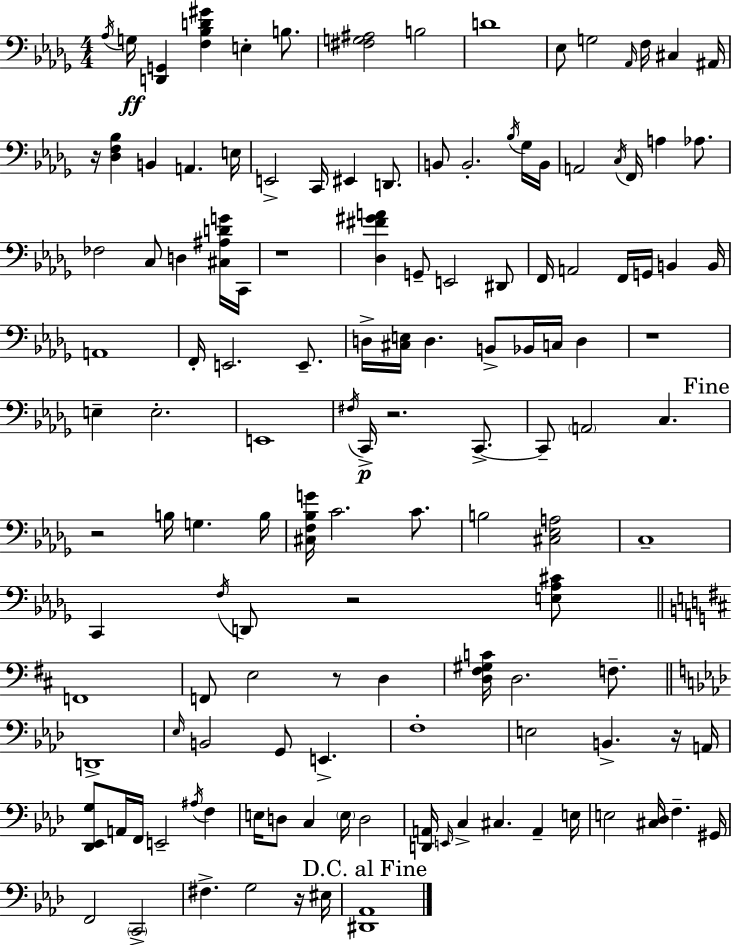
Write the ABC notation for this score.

X:1
T:
M:4/4
L:1/8
K:Bbm clef=bass
{/A,/2} !ff!=G,/2 [=D,,=G,,]2 [F,B,=D^G]2 .=E,2 =B,3/2 | [^F,=G,^A,]4 =B,4 | =D8 | E, =G,4 {A,,/2} F,/2 ^C,2 ^A,,/2 |
z/2 [D,F,B,]2 =B,,2 =A,,3 =E,/2 | !accent!=E,,4 C,,/2 ^E,,2 =D,,3/2 | =B,, .=B,,6 {/_B,/2} G,/2 =B,,/2 | =A,,4 {/C,/2} F,,/2 =A,2 _A,3/2 |
_F,4 C, =D,2 [^C,^A,=D=G]/2 =C,,/2 | z8 | [D,^F^G=A]2 !tenuto!=G,, =E,,4 ^D,, | F,,/2 =A,,4 F,,/2 =G,,/2 =B,,2 =B,,/2 |
=A,,8 | .F,,/2 =E,,6 !tenuto!=E,,3/2 | !accent!=D,/2 [^C,=E,]/2 =D,3 !accent!=B,, _B,,/2 =C,/2 =D,2 | z8 |
!tenuto!=E,2 .=E,6 | =E,,8 | {/^F,/2} !p!!accent!C,,/2 z6 !accent!C,,3/2- | !tenuto!C,, =A,,4 C,3 "^Fine"|
z4 =B,/2 =G,3 =B,/2 | [^C,F,B,=G]/2 =C6 =C3/2 | =B,4 [^C,E,=A,]4 | !tenuto!C,8 |
C,,2 {/F,/2} =D,, z4 [=E,A,^C] ||
K:Bm clef=bass
=F,,8 | =F,, E,4 z D,2 | [D,F,^G,=C]/2 D,6 !tenuto!=F,3/2 ||
K:Ab clef=bass
!accent!=D,,8 | {E,/2} =B,,4 G,, !accent!=E,,3 | .F,8 | =E,4 !accent!=B,,3 z/2 =A,,/2 |
[D,,E,,G,] =A,,/2 F,,/2 !tenuto!=E,,4 {/^A,/2} F,2 | =E,/2 =D, C,2 =E,/2 =D,4 | [=D,,=A,,]/2 {=E,,/2} !accent!C,2 ^C,3 !tenuto!=A,,2 =E,/2 | =E,4 [^C,D,]/2 !tenuto!F,3 ^G,,/2 |
F,,4 !accent!C,,4 | !accent!^F,3 G,4 z/2 ^E,/2 | [^D,,A,,]8 "^D.C. al Fine"|]